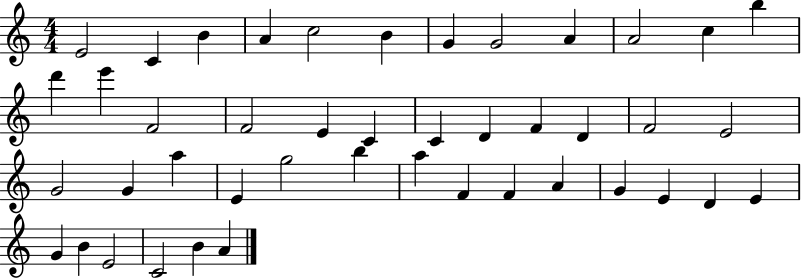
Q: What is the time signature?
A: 4/4